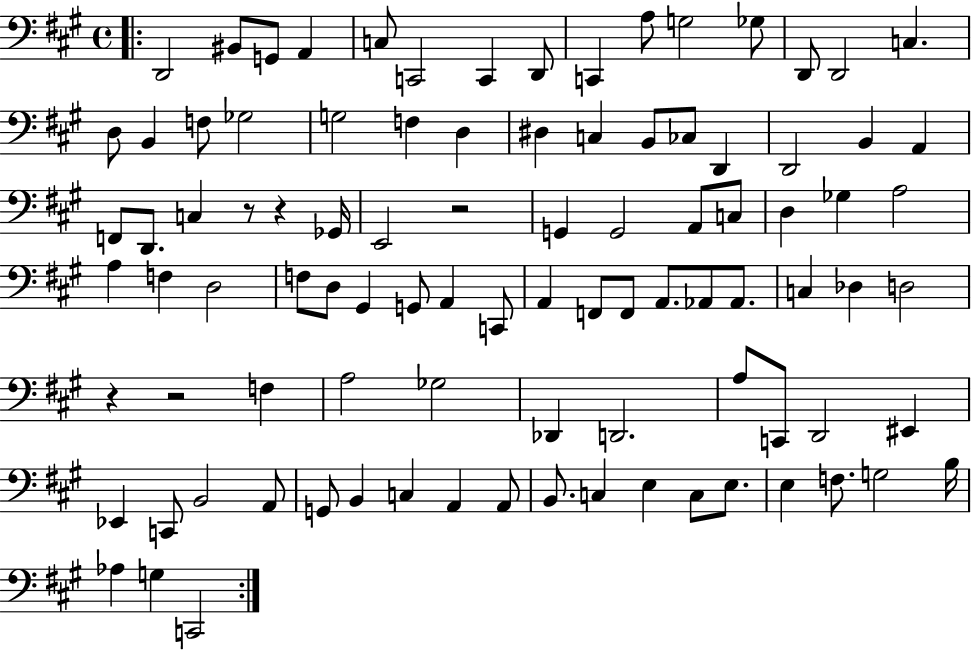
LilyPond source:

{
  \clef bass
  \time 4/4
  \defaultTimeSignature
  \key a \major
  \repeat volta 2 { \bar ".|:" d,2 bis,8 g,8 a,4 | c8 c,2 c,4 d,8 | c,4 a8 g2 ges8 | d,8 d,2 c4. | \break d8 b,4 f8 ges2 | g2 f4 d4 | dis4 c4 b,8 ces8 d,4 | d,2 b,4 a,4 | \break f,8 d,8. c4 r8 r4 ges,16 | e,2 r2 | g,4 g,2 a,8 c8 | d4 ges4 a2 | \break a4 f4 d2 | f8 d8 gis,4 g,8 a,4 c,8 | a,4 f,8 f,8 a,8. aes,8 aes,8. | c4 des4 d2 | \break r4 r2 f4 | a2 ges2 | des,4 d,2. | a8 c,8 d,2 eis,4 | \break ees,4 c,8 b,2 a,8 | g,8 b,4 c4 a,4 a,8 | b,8. c4 e4 c8 e8. | e4 f8. g2 b16 | \break aes4 g4 c,2 | }
}